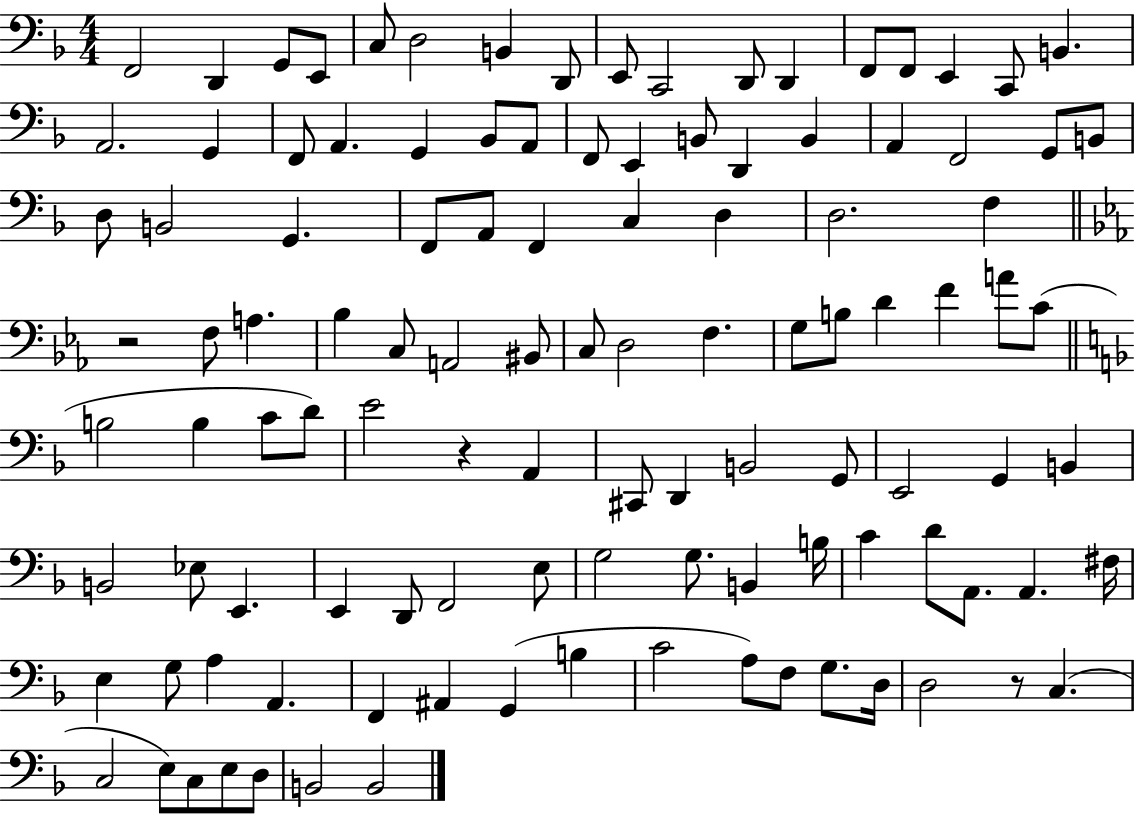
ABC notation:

X:1
T:
M:4/4
L:1/8
K:F clef=bass
F,,4 D,,2 G,, E,, | C, D,4 =B,,2 D,, | E,, C,,4 D,, D,,2 | F,, F,, E,,2 C,, =B,,3 |
A,,6 G,,2 | F,, A,,3 G,,2 B,, A,, | F,, E,,2 =B,, D,,2 =B,,2 | A,,2 F,,4 G,, =B,, |
D, =B,,4 G,,3 | F,, A,, F,,2 C,2 D,2 | D,6 F,2 ||
K:Cm clef=bass
z4 F, =A,3 | B,2 C, =A,,4 ^B,, | C, D,4 F,3 | G, =B, D2 F2 =A (C ||
K:F clef=bass
=B,4 =B,2 C D) | E4 z2 A,,2 | ^C,, D,,2 =B,,4 G,, | E,,4 G,,2 =B,,2 |
=B,,4 _E, =E,,3 | E,,2 D,, F,,4 E, | G,4 G,3/2 =B,,2 =B,/2 | C2 D A,,3/2 A,,3 ^F,/2 |
E,2 G, A,2 A,,3 | F,,2 ^A,,2 (G,,2 =B,2 | C4 A,) F, G,3/2 D,/2 | D,4 z (C,3 |
C,4 E,) C, E, D, | =B,,4 =B,,4 |]